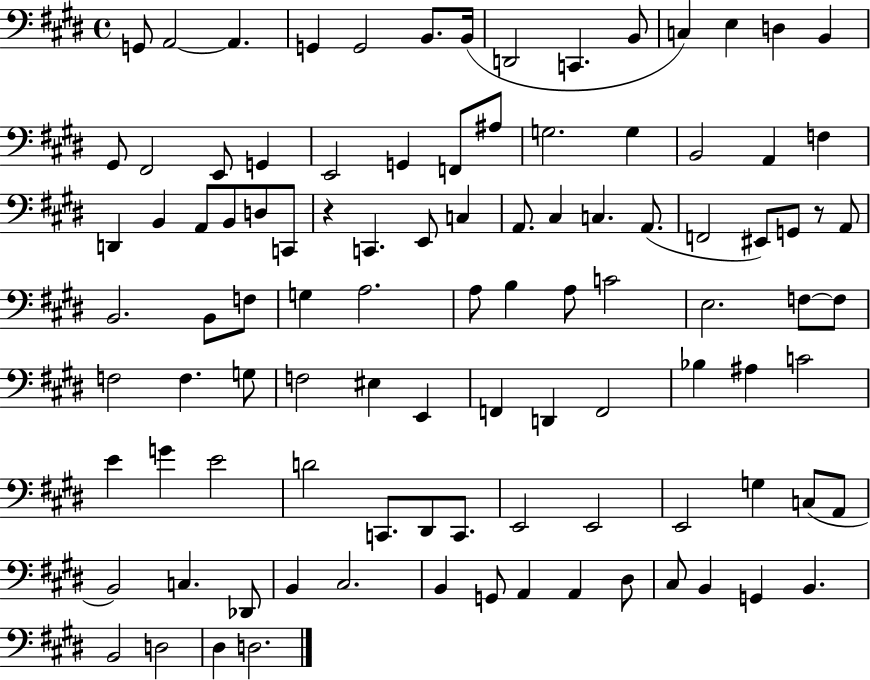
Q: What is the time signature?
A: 4/4